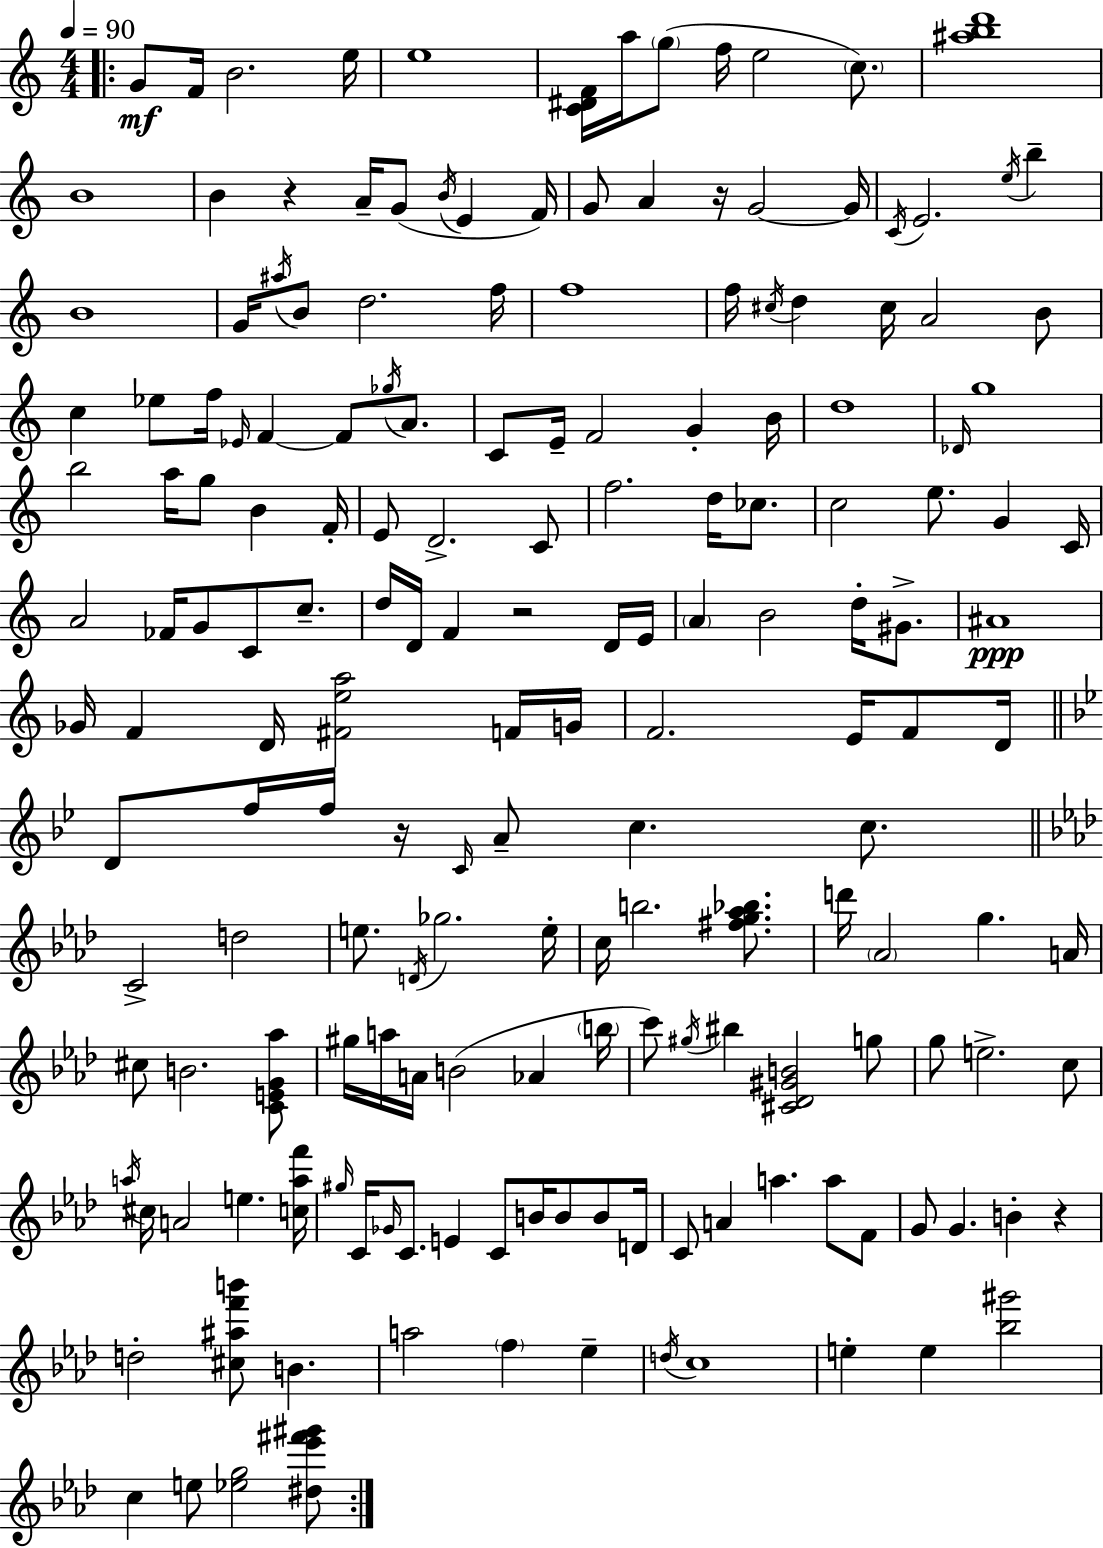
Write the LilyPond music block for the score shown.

{
  \clef treble
  \numericTimeSignature
  \time 4/4
  \key c \major
  \tempo 4 = 90
  \repeat volta 2 { \bar ".|:" g'8\mf f'16 b'2. e''16 | e''1 | <c' dis' f'>16 a''16 \parenthesize g''8( f''16 e''2 \parenthesize c''8.) | <ais'' b'' d'''>1 | \break b'1 | b'4 r4 a'16-- g'8( \acciaccatura { b'16 } e'4 f'16) | g'8 a'4 r16 g'2~ g'16 | \acciaccatura { c'16 } e'2. \acciaccatura { e''16 } b''4-- | \break b'1 | g'16 \acciaccatura { ais''16 } b'8 d''2. f''16 | f''1 | f''16 \acciaccatura { cis''16 } d''4 cis''16 a'2 b'8 | \break c''4 ees''8 f''16 \grace { ees'16 } f'4~ f'8 \acciaccatura { ges''16 } a'8. | c'8 e'16-- f'2 g'4-. b'16 | d''1 | \grace { des'16 } g''1 | \break b''2 a''16 g''8 b'4 f'16-. | e'8 d'2.-> c'8 | f''2. d''16 ces''8. | c''2 e''8. g'4 c'16 | \break a'2 fes'16 g'8 c'8 c''8.-- | d''16 d'16 f'4 r2 d'16 e'16 | \parenthesize a'4 b'2 d''16-. gis'8.-> | ais'1\ppp | \break ges'16 f'4 d'16 <fis' e'' a''>2 f'16 g'16 | f'2. e'16 f'8 d'16 | \bar "||" \break \key bes \major d'8 f''16 f''16 r16 \grace { c'16 } a'8-- c''4. c''8. | \bar "||" \break \key f \minor c'2-> d''2 | e''8. \acciaccatura { d'16 } ges''2. e''16-. | c''16 b''2. <fis'' g'' aes'' bes''>8. | d'''16 \parenthesize aes'2 g''4. a'16 | \break cis''8 b'2. <c' e' g' aes''>8 | gis''16 a''16 a'16 b'2( aes'4 \parenthesize b''16 | c'''8) \acciaccatura { gis''16 } bis''4 <cis' des' gis' b'>2 g''8 | g''8 e''2.-> c''8 | \break \acciaccatura { a''16 } cis''16 a'2 e''4. <c'' a'' f'''>16 | \grace { gis''16 } c'16 \grace { ges'16 } c'8. e'4 c'8 b'16 b'8 b'8 d'16 | c'8 a'4 a''4. a''8 f'8 | g'8 g'4. b'4-. r4 | \break d''2-. <cis'' ais'' f''' b'''>8 b'4. | a''2 \parenthesize f''4 ees''4-- | \acciaccatura { d''16 } c''1 | e''4-. e''4 <bes'' gis'''>2 | \break c''4 e''8 <ees'' g''>2 <dis'' ees''' fis''' gis'''>8 | }
}